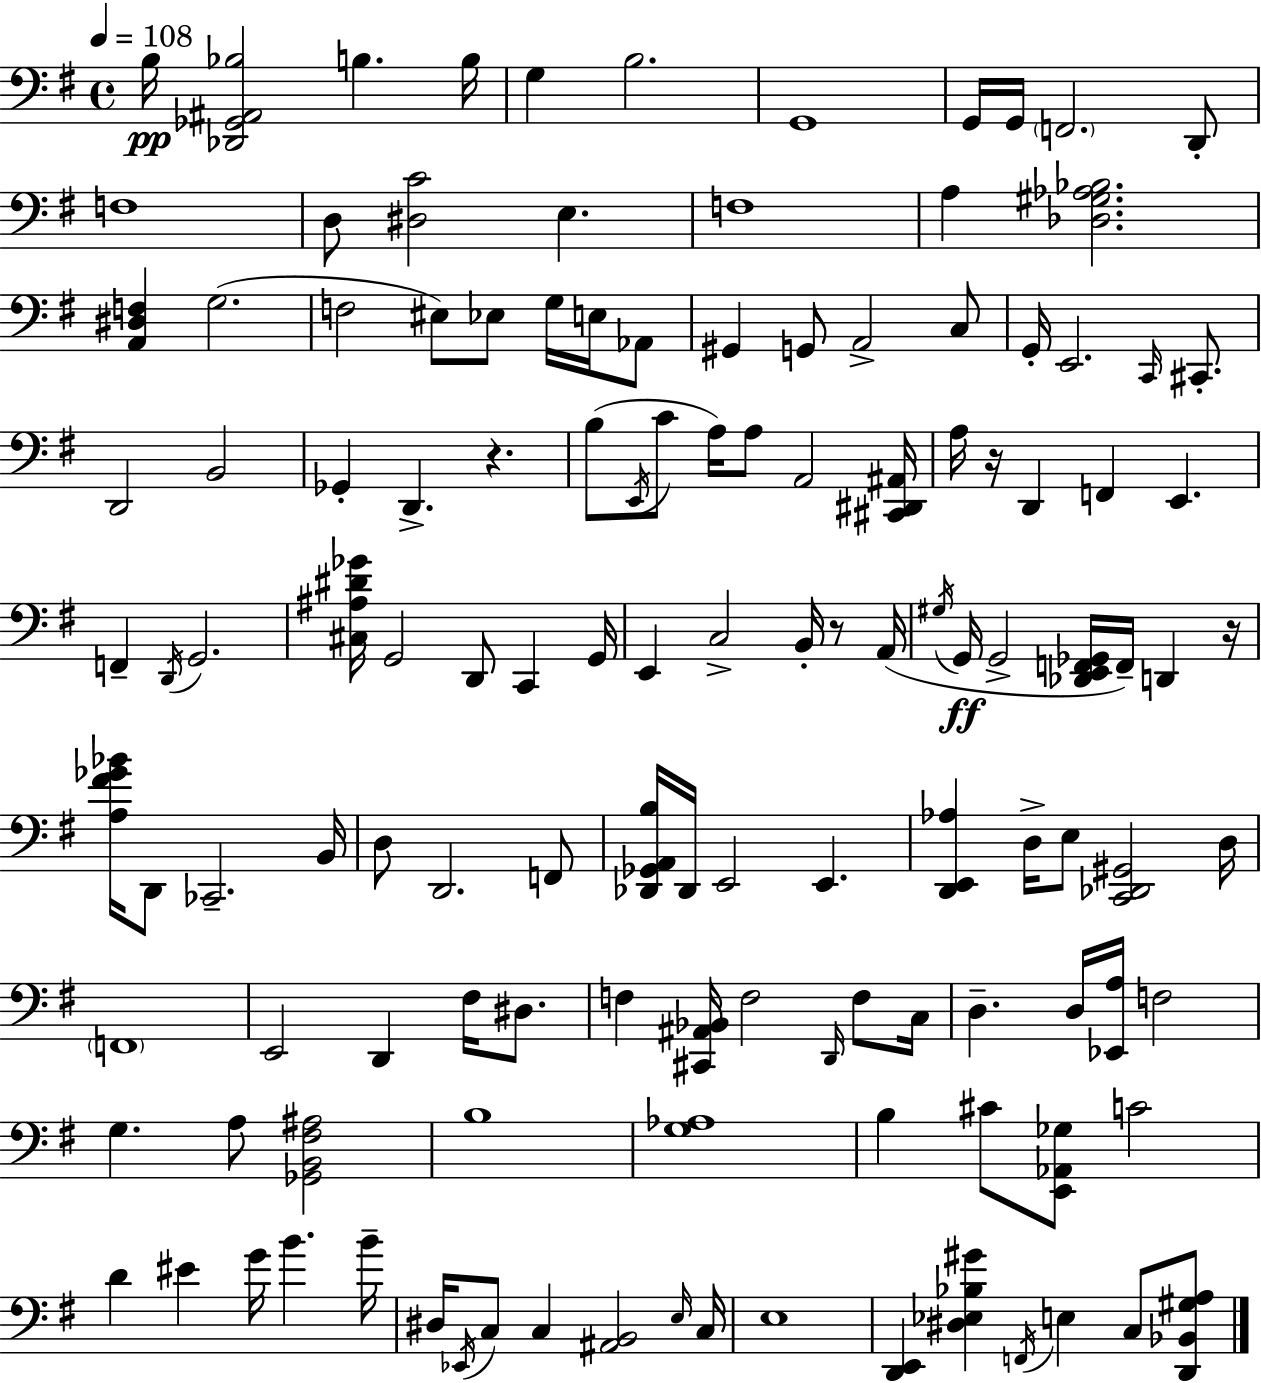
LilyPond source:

{
  \clef bass
  \time 4/4
  \defaultTimeSignature
  \key e \minor
  \tempo 4 = 108
  b16\pp <des, ges, ais, bes>2 b4. b16 | g4 b2. | g,1 | g,16 g,16 \parenthesize f,2. d,8-. | \break f1 | d8 <dis c'>2 e4. | f1 | a4 <des gis aes bes>2. | \break <a, dis f>4 g2.( | f2 eis8) ees8 g16 e16 aes,8 | gis,4 g,8 a,2-> c8 | g,16-. e,2. \grace { c,16 } cis,8.-. | \break d,2 b,2 | ges,4-. d,4.-> r4. | b8( \acciaccatura { e,16 } c'8 a16) a8 a,2 <cis, dis, ais,>16 | a16 r16 d,4 f,4 e,4. | \break f,4-- \acciaccatura { d,16 } g,2. | <cis ais dis' ges'>16 g,2 d,8 c,4 g,16 | e,4 c2-> b,16-. r8 a,16( | \acciaccatura { gis16 } g,16\ff g,2-> <des, e, f, ges,>16 f,16--) d,4 r16 | \break <a fis' ges' bes'>16 d,8 ces,2.-- b,16 | d8 d,2. f,8 | <des, ges, a, b>16 des,16 e,2 e,4. | <d, e, aes>4 d16-> e8 <c, des, gis,>2 d16 | \break \parenthesize f,1 | e,2 d,4 fis16 dis8. | f4 <cis, ais, bes,>16 f2 \grace { d,16 } f8 c16 | d4.-- d16 <ees, a>16 f2 | \break g4. a8 <ges, b, fis ais>2 | b1 | <g aes>1 | b4 cis'8 <e, aes, ges>8 c'2 | \break d'4 eis'4 g'16 b'4. b'16-- | dis16 \acciaccatura { ees,16 } c8 c4 <ais, b,>2 \grace { e16 } c16 | e1 | <d, e,>4 <dis ees bes gis'>4 \acciaccatura { f,16 } e4 c8 <d, bes, gis a>8 | \break \bar "|."
}